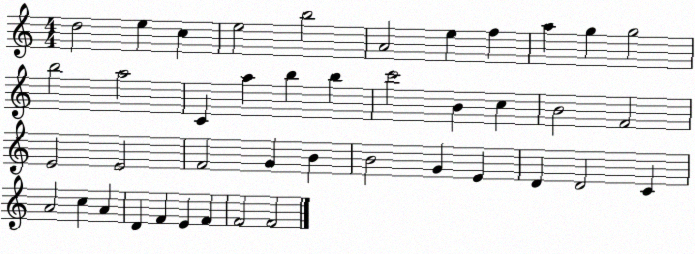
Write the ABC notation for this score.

X:1
T:
M:4/4
L:1/8
K:C
d4 e2 c2 | e4 b4 | A4 e2 f2 | a2 g2 g4 |
b4 a4 | C2 a2 b2 b2 | c'4 B2 c2 | B4 F4 |
E4 E4 | F4 G2 B2 | B4 G2 E2 | D2 D4 C2 |
A4 c2 A2 | D2 F2 E2 F2 | F4 F4 |]